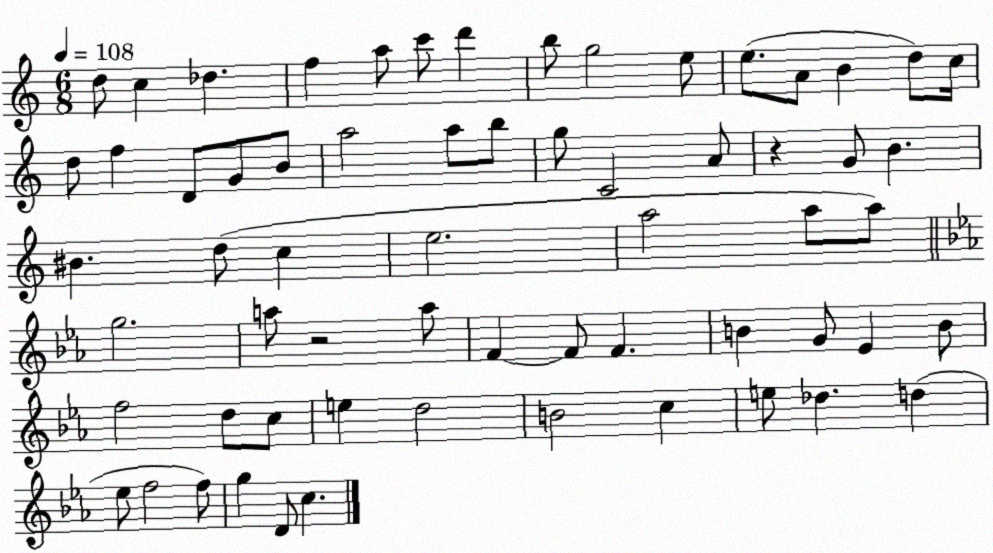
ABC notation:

X:1
T:
M:6/8
L:1/8
Q:1/4=108
K:C
d c2 _d3 | f2 a c' d'2 | b g4 e | (e3/2 A B2 d) c/2 |
d f2 D G B | a4 a b | g C4 A | z2 G B3 |
^B3 (d c2 | e6 | a4 a a) ||
K:Eb
g6 | =a z4 =a | F2- F F3 | =B2 G E2 =B |
f4 d c | =e2 d4 | =B4 c2 | =e _d3 (=d2 |
e f4 f) | g2 D c3 |]